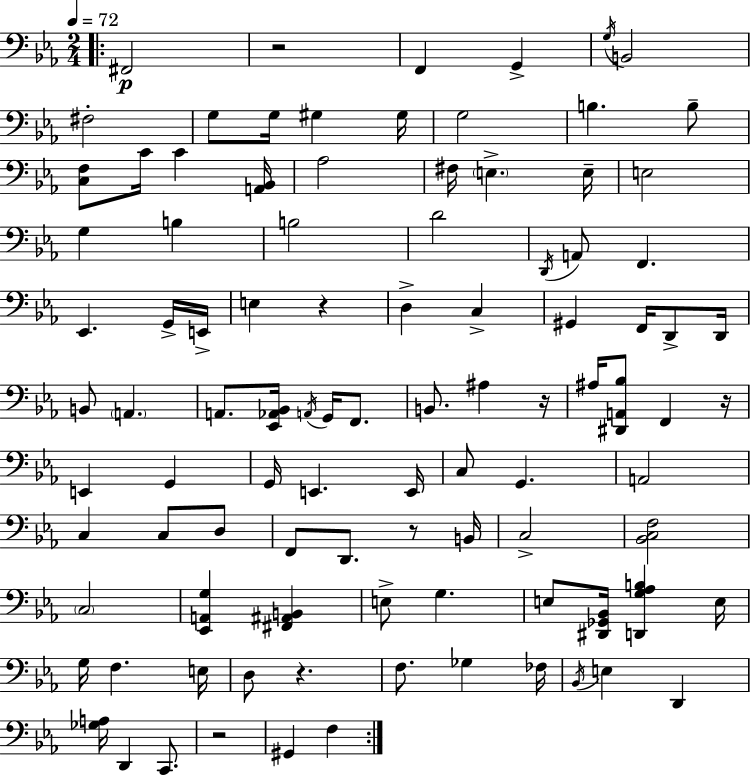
{
  \clef bass
  \numericTimeSignature
  \time 2/4
  \key ees \major
  \tempo 4 = 72
  \repeat volta 2 { \bar ".|:" fis,2\p | r2 | f,4 g,4-> | \acciaccatura { g16 } b,2 | \break fis2-. | g8 g16 gis4 gis16 | g2 | b4. b8-- | \break <c f>8 c'16 c'4 <a, bes,>16 | aes2 | fis16 \parenthesize e4.-> e16-- | e2 | \break g4 b4 | b2 | d'2 | \acciaccatura { d,16 } a,8 f,4. | \break ees,4. g,16-> e,16-> | e4 r4 | d4-> c4-> | gis,4 f,16 d,8-> d,16 | \break b,8 \parenthesize a,4. | a,8. <ees, aes, bes,>16 \acciaccatura { a,16 } g,16 f,8. | b,8. ais4 r16 | ais16 <dis, a, bes>8 f,4 r16 | \break e,4 g,4 | g,16 e,4. e,16 | c8 g,4. | a,2 | \break c4 c8 d8 | f,8 d,8. r8 b,16 | c2-> | <bes, c f>2 | \break \parenthesize c2 | <ees, a, g>4 <fis, ais, b,>4 | e8-> g4. | e8 <dis, ges, bes,>16 <d, g aes b>4 e16 | \break g16 f4. e16 | d8 r4. | f8. ges4 fes16 | \acciaccatura { bes,16 } e4 d,4 | \break <ges a>16 d,4 c,8. | r2 | gis,4 f4 | }
}